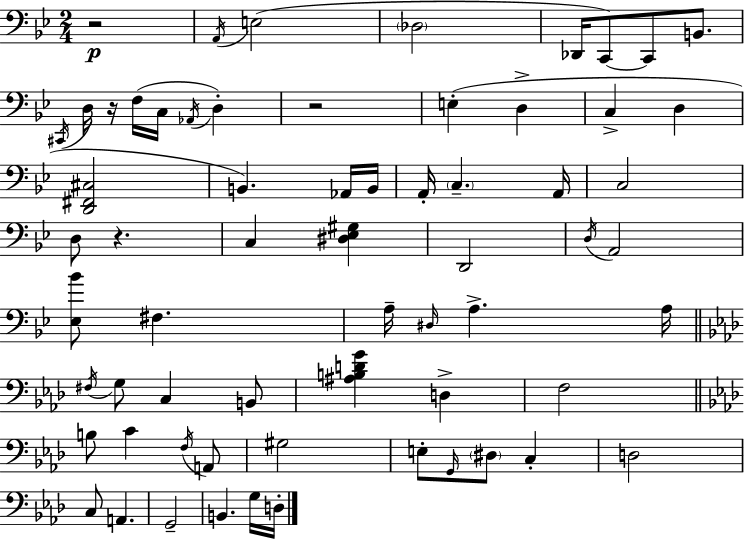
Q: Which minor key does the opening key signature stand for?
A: G minor